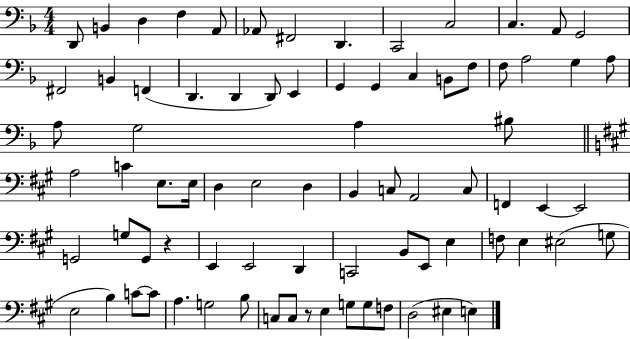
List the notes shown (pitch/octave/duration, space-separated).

D2/e B2/q D3/q F3/q A2/e Ab2/e F#2/h D2/q. C2/h C3/h C3/q. A2/e G2/h F#2/h B2/q F2/q D2/q. D2/q D2/e E2/q G2/q G2/q C3/q B2/e F3/e F3/e A3/h G3/q A3/e A3/e G3/h A3/q B#3/e A3/h C4/q E3/e. E3/s D3/q E3/h D3/q B2/q C3/e A2/h C3/e F2/q E2/q E2/h G2/h G3/e G2/e R/q E2/q E2/h D2/q C2/h B2/e E2/e E3/q F3/e E3/q E#3/h G3/e E3/h B3/q C4/e C4/e A3/q. G3/h B3/e C3/e C3/e R/e E3/q G3/e G3/e F3/e D3/h E#3/q E3/q